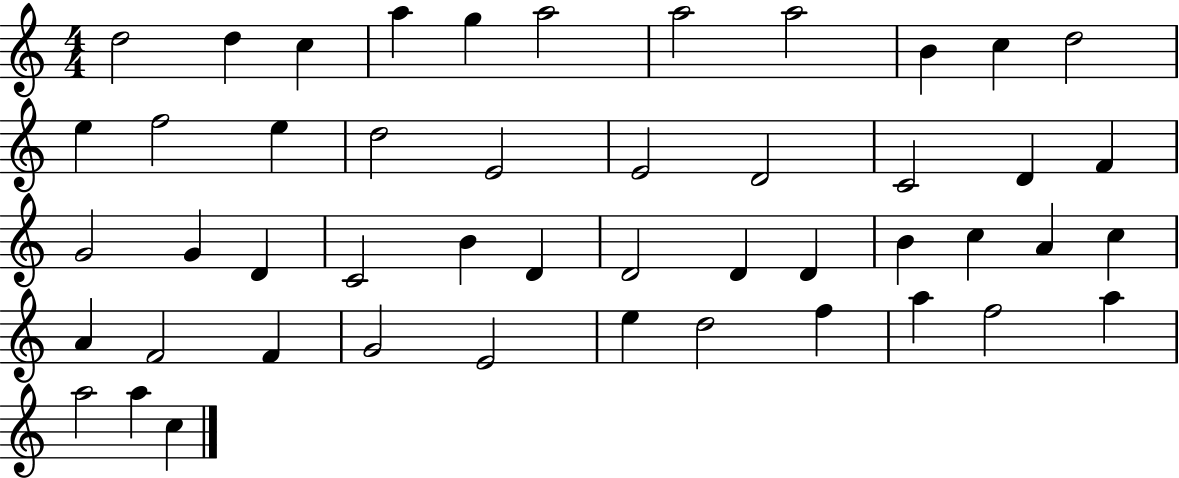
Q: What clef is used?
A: treble